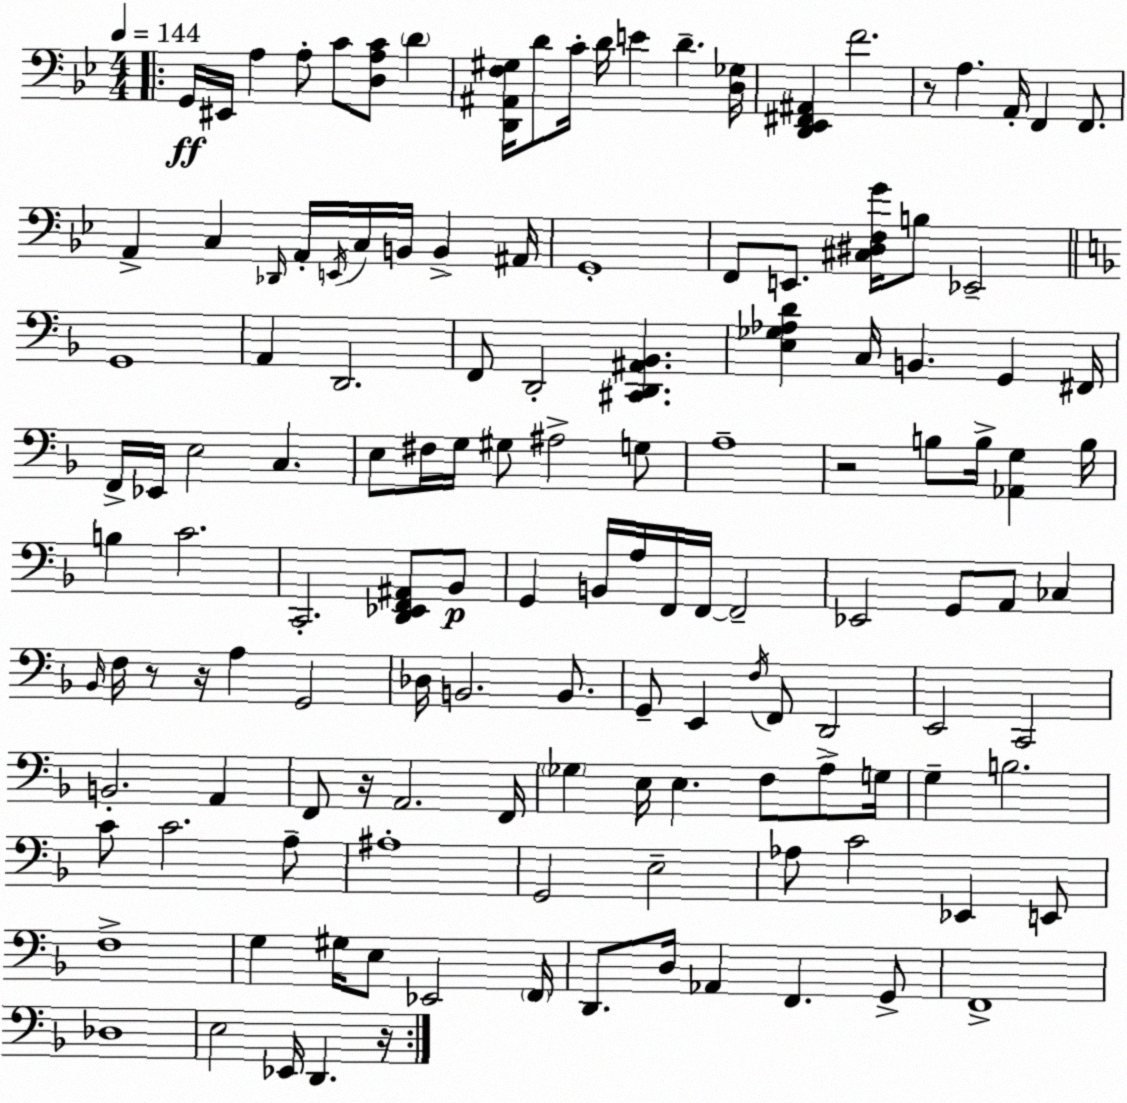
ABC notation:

X:1
T:
M:4/4
L:1/8
Q:1/4=144
K:Gm clef=bass
|: !ff!G,,/2 ^E,,/2 A,2 .A, C [D,A,C] D2 | [D,,^A,,F,^G,]/2 D .C/2 D/2 =E2 !tenuto!D3 [D,_G,]/2 | [D,,E,,^F,,^A,,]2 =F6 | z A,3 .A,,/2 F,,2 F,,3/2 |
!accent!A,,2 C,2 {_D,,/2} .A,,/2 {/=E,,/2} C,/2 =B,,/2 !accent!=B,,2 ^A,,/2 | .G,,8 | F,, =E,,3/2 [^C,^D,F,G]/2 =B, !tenuto!_E,,4 ||
K:Dm clef=bass
G,,8 | A,,2 D,,6 | F,, .D,,4 [^C,,D,,^A,,B,,]3 | [E,_G,_A,D]2 C,/2 =B,,3 =G,,2 ^F,,/2 |
!accent!F,,/2 _E,,/2 =E,4 C,3 | E, ^F,/2 G,/2 ^G, !accent!^A,4 =G, | !tenuto!A,8 | z4 =B, !accent!=B,/2 [_A,,G,]2 =B,/2 |
=B,2 C6 | .C,,6 [D,,_E,,F,,^A,,] !p!B,, | G,,2 =B,,/2 A,/2 F,,/2 F,,/2- !tenuto!F,,4 | _E,,4 G,, A,, _C,2 |
{B,,/2} F,/2 z z/2 A,2 G,,4 | _D,/2 =B,,6 =B,,3/2 | !tenuto!G,, E,,2 {/F,/2} F,, D,,4 | E,,4 C,,4 |
.=B,,6 A,,2 | F,, z/2 A,,6 F,,/2 | _G,2 E,/2 E,3 F, !accent!A, =G,/2 | !tenuto!G,2 =B,6 |
C C6 !tenuto!A, | .^A,8 | G,,4 !tenuto!E,4 | _A, C4 _E,,2 =E,, |
!accent!F,8 | G,2 ^G,/2 E, _E,,4 F,,/2 | D,,3/2 D,/2 _A,,2 F,,3 !accent!G,, | !accent!F,,8 |
_D,8 | E,4 _E,,/2 D,,3 z/2 :|